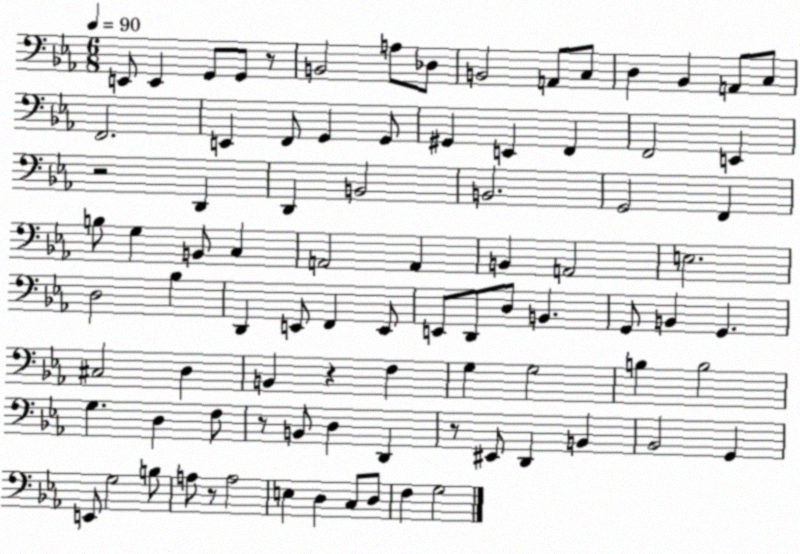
X:1
T:
M:6/8
L:1/8
Q:1/4=90
K:Eb clef=bass
=E,, =E,,2 G,, G,, z | =B,,4 =A, _D, | =B,,4 =A,, C, | D,2 B,,2 =A,, C, |
F,,6 | =E,,2 F,, G,,2 G,, | ^G,,2 =E,,2 F,,2 | F,,4 =E,,2 |
z4 D,,2 | D,,2 =B,,4 | =B,,6 | G,,4 F,,2 |
=B, G,2 =B,, C,2 | =A,,4 =A,,2 | =B,,2 =A,,4 | =E,6 |
D,4 B,2 | D,,2 =E,, F,,2 =E,, | =E,, D,, D, =B,,3 | G,, =B,,2 G,,3 |
^C,4 D,2 | =B,,2 z2 F,2 | G,2 G,4 | =B,2 =B,4 |
G,3 D,2 F, | z =B,, D,2 D,,2 | z ^E,, D,,2 =B,,2 | B,,4 G,,2 |
=E,, G,4 =B, | =A, z =A,4 | =E,2 D,2 C, D, | F,2 G,4 |]